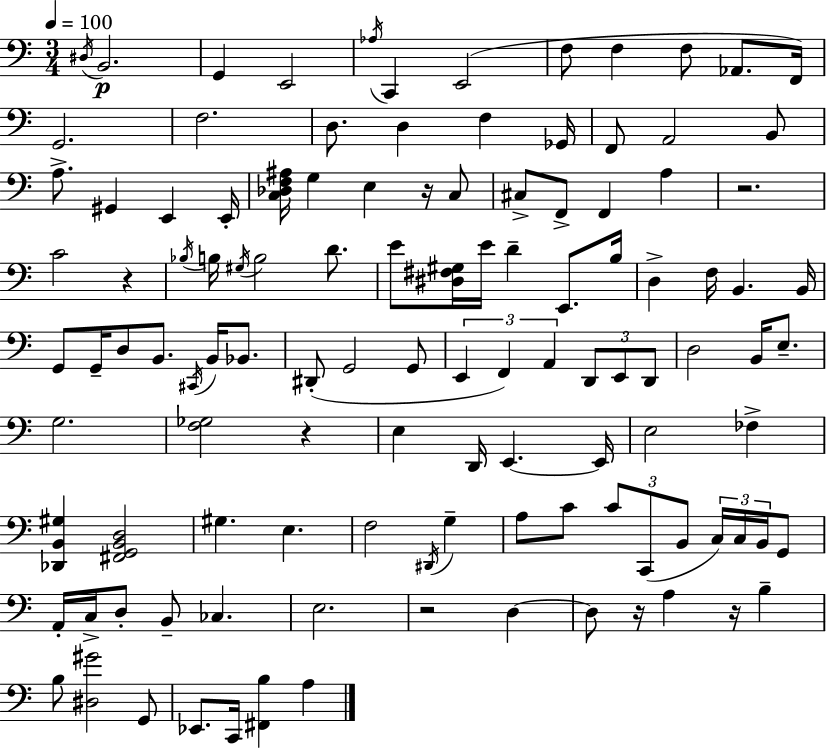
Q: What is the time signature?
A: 3/4